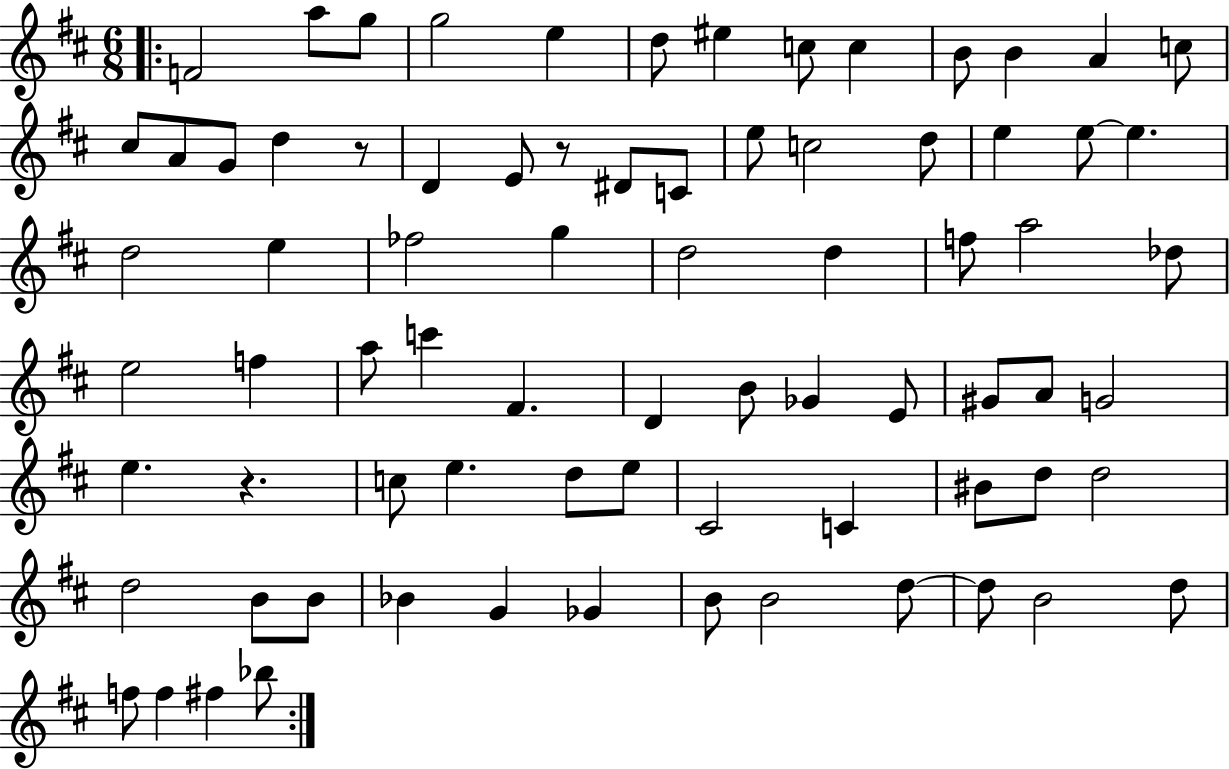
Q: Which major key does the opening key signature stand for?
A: D major